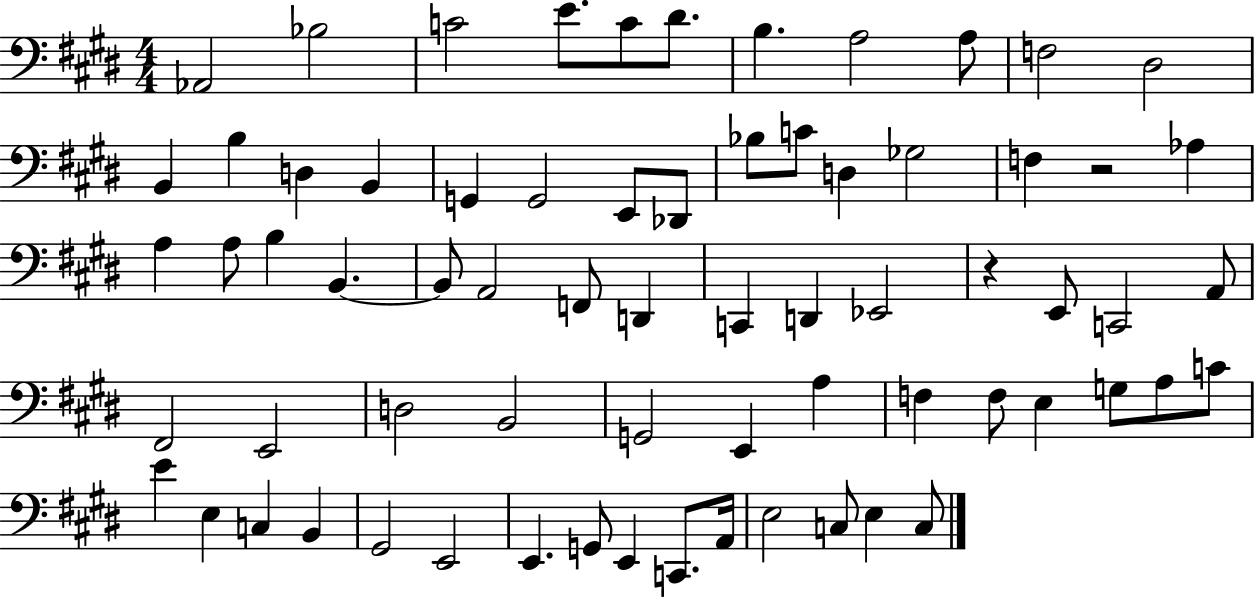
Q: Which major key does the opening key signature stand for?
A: E major